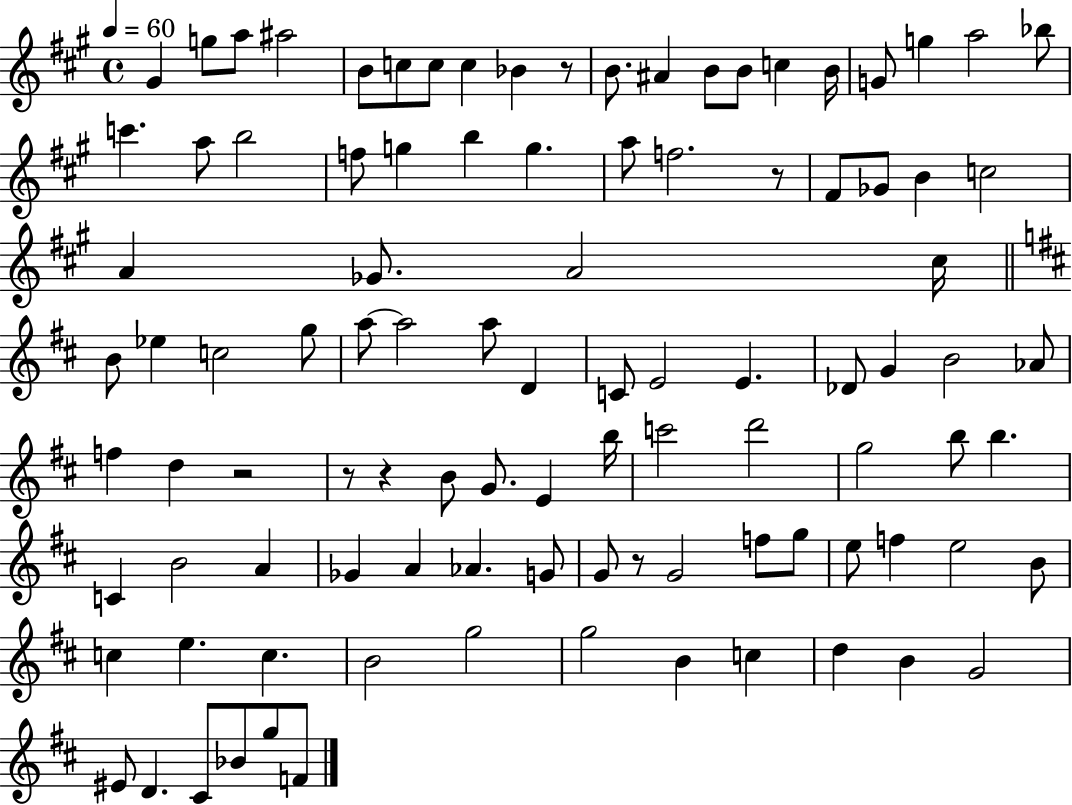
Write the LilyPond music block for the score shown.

{
  \clef treble
  \time 4/4
  \defaultTimeSignature
  \key a \major
  \tempo 4 = 60
  gis'4 g''8 a''8 ais''2 | b'8 c''8 c''8 c''4 bes'4 r8 | b'8. ais'4 b'8 b'8 c''4 b'16 | g'8 g''4 a''2 bes''8 | \break c'''4. a''8 b''2 | f''8 g''4 b''4 g''4. | a''8 f''2. r8 | fis'8 ges'8 b'4 c''2 | \break a'4 ges'8. a'2 cis''16 | \bar "||" \break \key b \minor b'8 ees''4 c''2 g''8 | a''8~ a''2 a''8 d'4 | c'8 e'2 e'4. | des'8 g'4 b'2 aes'8 | \break f''4 d''4 r2 | r8 r4 b'8 g'8. e'4 b''16 | c'''2 d'''2 | g''2 b''8 b''4. | \break c'4 b'2 a'4 | ges'4 a'4 aes'4. g'8 | g'8 r8 g'2 f''8 g''8 | e''8 f''4 e''2 b'8 | \break c''4 e''4. c''4. | b'2 g''2 | g''2 b'4 c''4 | d''4 b'4 g'2 | \break eis'8 d'4. cis'8 bes'8 g''8 f'8 | \bar "|."
}